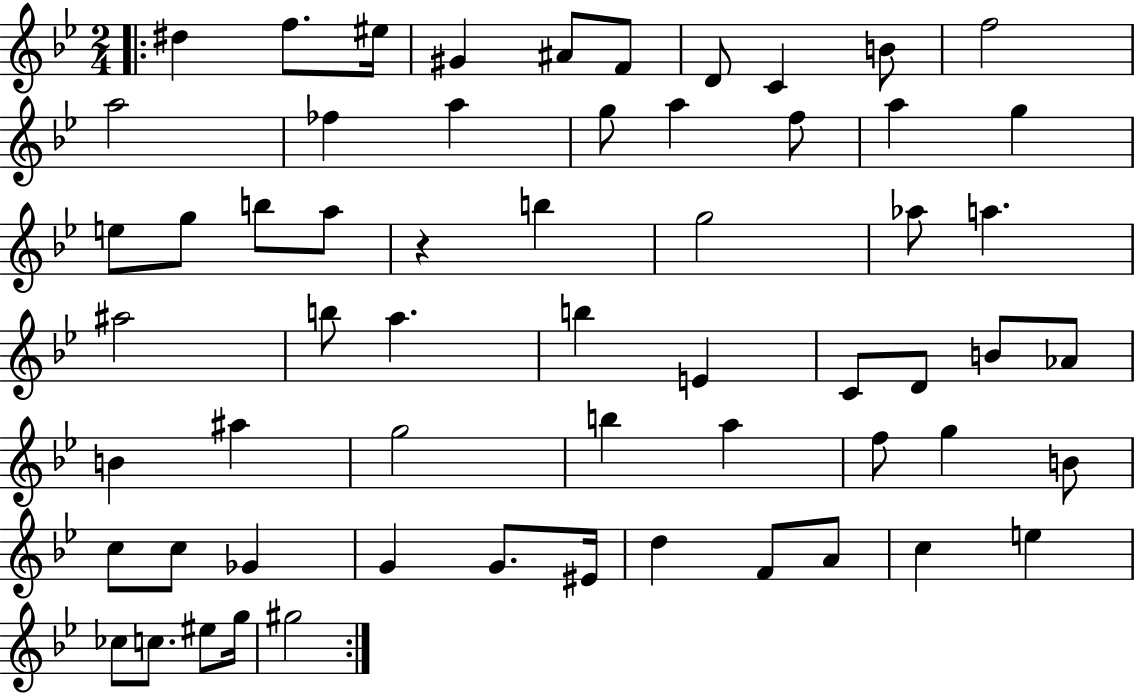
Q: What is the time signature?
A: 2/4